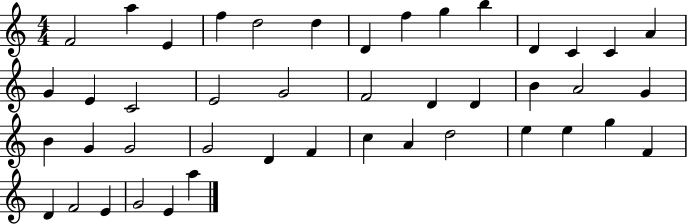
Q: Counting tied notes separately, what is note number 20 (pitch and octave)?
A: F4